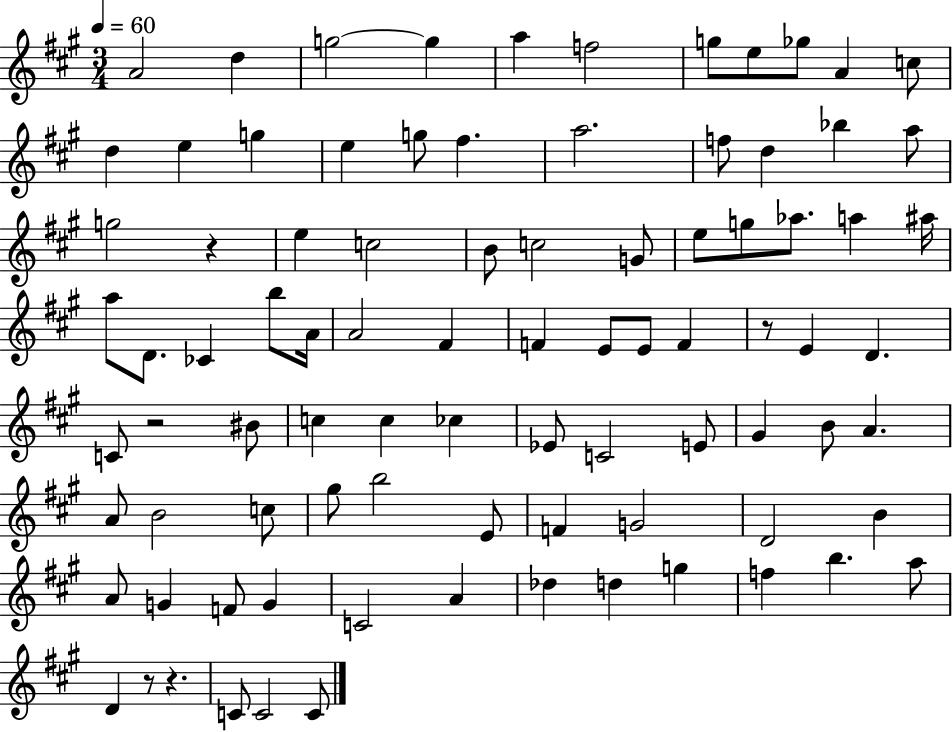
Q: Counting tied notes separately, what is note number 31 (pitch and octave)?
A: Ab5